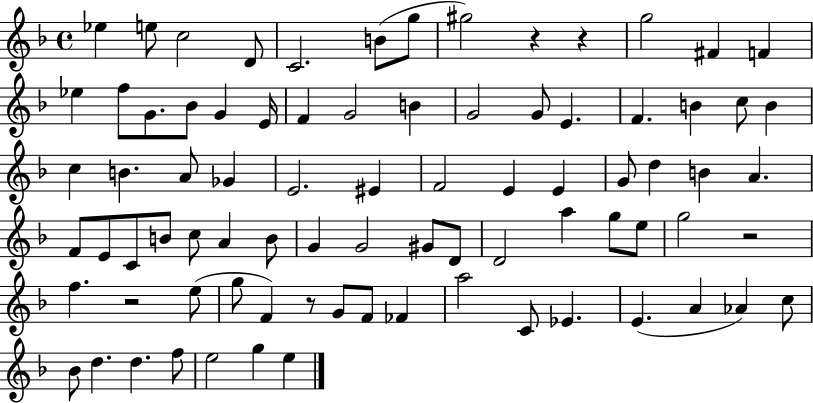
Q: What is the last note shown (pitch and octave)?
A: E5